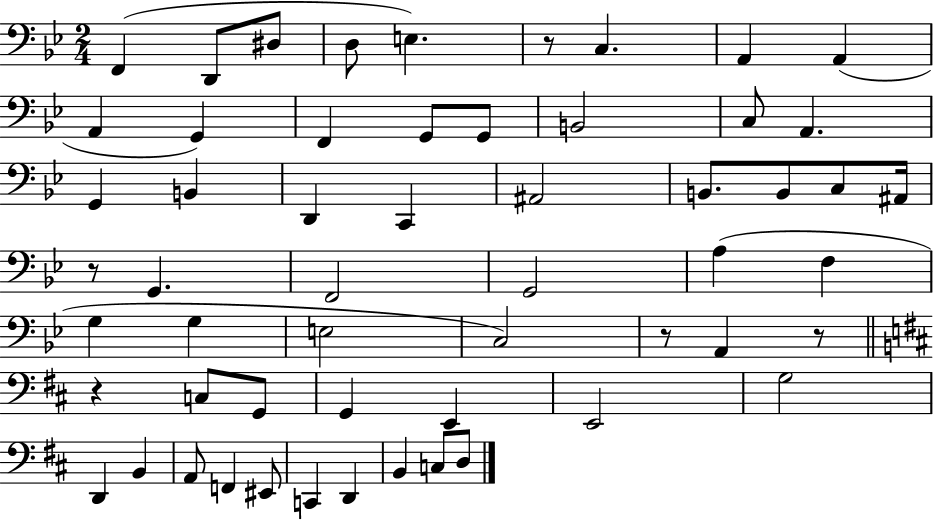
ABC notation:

X:1
T:
M:2/4
L:1/8
K:Bb clef=bass
(F,,2 D,, ^D, | D, =E,3) | z C,3 | A,,2 (A,,2 |
A,,2 G,,2) | F,,2 G,, G,, | =B,,4 | C, A,,3 |
G,,2 =B,,2 | D,,2 C,,2 | ^A,,4 | =B,,3/2 =B,, C, ^A,,/2 |
z G,,3 | F,,4 | G,,4 | (A,2 F,2 |
G,2 G,2 | =E,4 | C,4) | z A,,2 z ||
K:D clef=bass
z2 =C, G,, | G,,2 E,,2 | E,,4 | G,4 |
D,,2 B,,2 | A,, =F,,2 ^E,, | =C,,2 D,,2 | B,,2 =C, D, |]